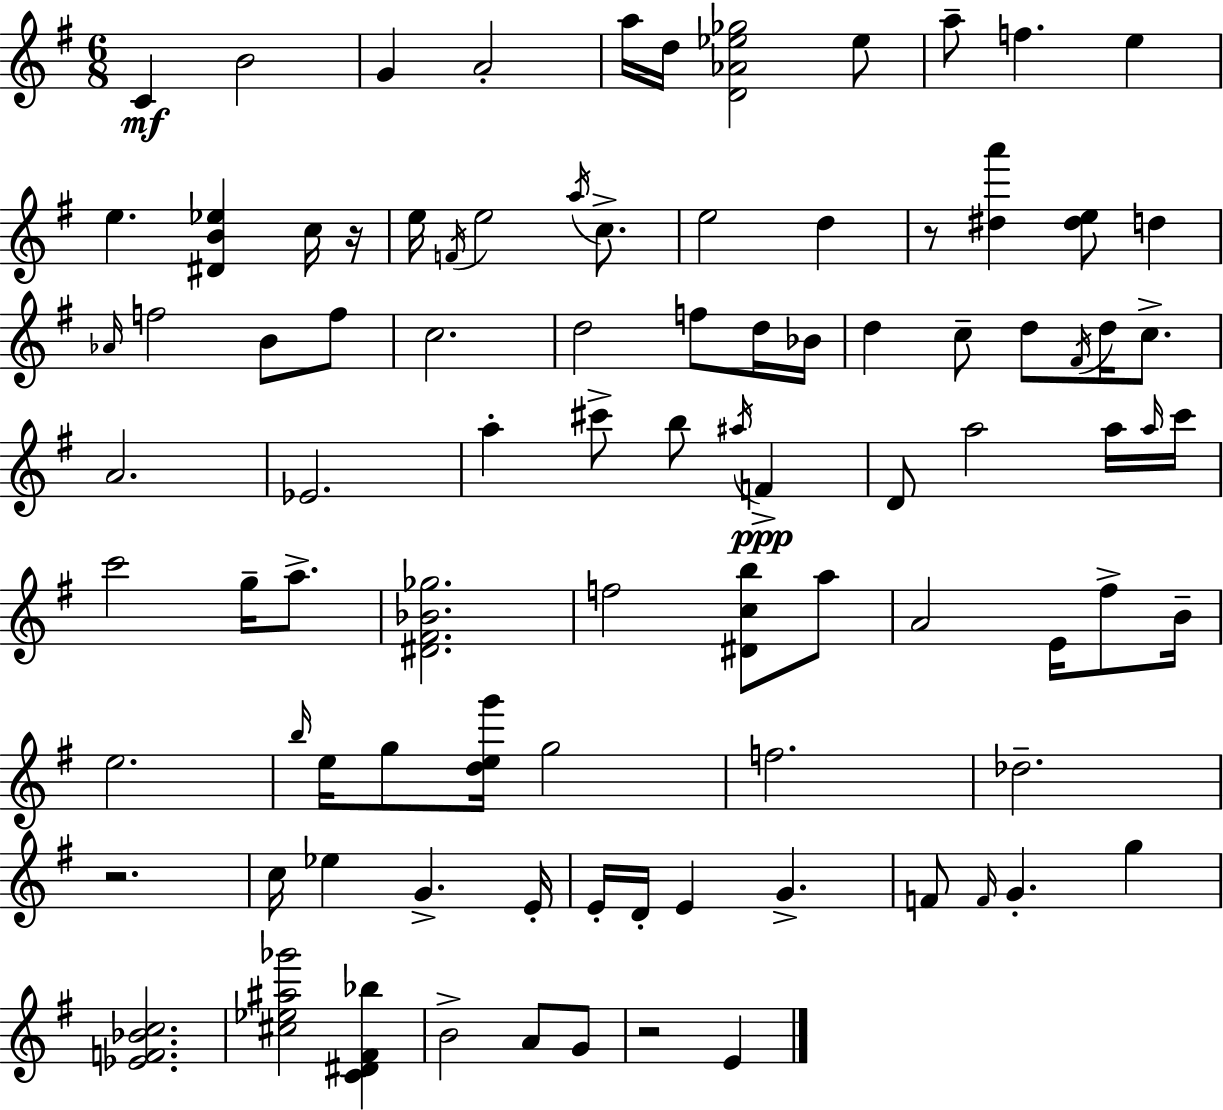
{
  \clef treble
  \numericTimeSignature
  \time 6/8
  \key g \major
  c'4\mf b'2 | g'4 a'2-. | a''16 d''16 <d' aes' ees'' ges''>2 ees''8 | a''8-- f''4. e''4 | \break e''4. <dis' b' ees''>4 c''16 r16 | e''16 \acciaccatura { f'16 } e''2 \acciaccatura { a''16 } c''8.-> | e''2 d''4 | r8 <dis'' a'''>4 <dis'' e''>8 d''4 | \break \grace { aes'16 } f''2 b'8 f''8 | c''2. | d''2 f''8 d''16 bes'16 | d''4 c''8-- d''8 \acciaccatura { fis'16 } d''16 c''8.-> | \break a'2. | ees'2. | a''4-. cis'''8-> b''8 \acciaccatura { ais''16 }\ppp f'4-> | d'8 a''2 a''16 \grace { a''16 } c'''16 | \break c'''2 g''16-- a''8.-> | <dis' fis' bes' ges''>2. | f''2 <dis' c'' b''>8 a''8 | a'2 e'16 fis''8-> b'16-- | \break e''2. | \grace { b''16 } e''16 g''8 <d'' e'' g'''>16 g''2 | f''2. | des''2.-- | \break r2. | c''16 ees''4 g'4.-> e'16-. | e'16-. d'16-. e'4 g'4.-> | f'8 \grace { f'16 } g'4.-. g''4 | \break <ees' f' bes' c''>2. | <cis'' ees'' ais'' ges'''>2 <c' dis' fis' bes''>4 | b'2-> a'8 g'8 | r2 e'4 | \break \bar "|."
}